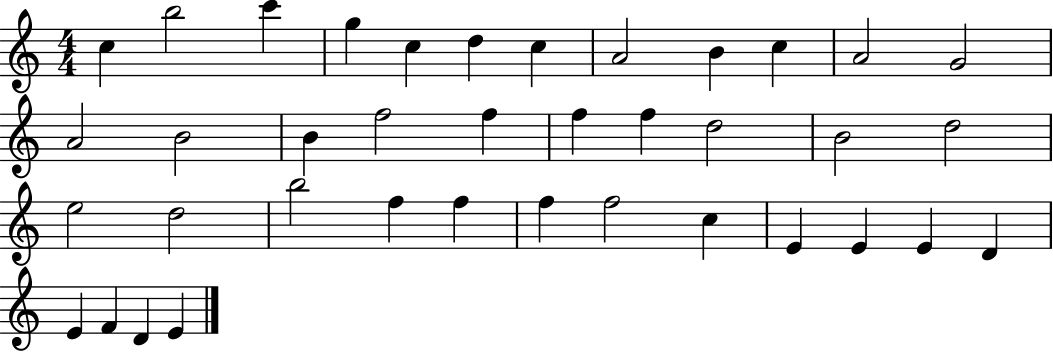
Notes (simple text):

C5/q B5/h C6/q G5/q C5/q D5/q C5/q A4/h B4/q C5/q A4/h G4/h A4/h B4/h B4/q F5/h F5/q F5/q F5/q D5/h B4/h D5/h E5/h D5/h B5/h F5/q F5/q F5/q F5/h C5/q E4/q E4/q E4/q D4/q E4/q F4/q D4/q E4/q